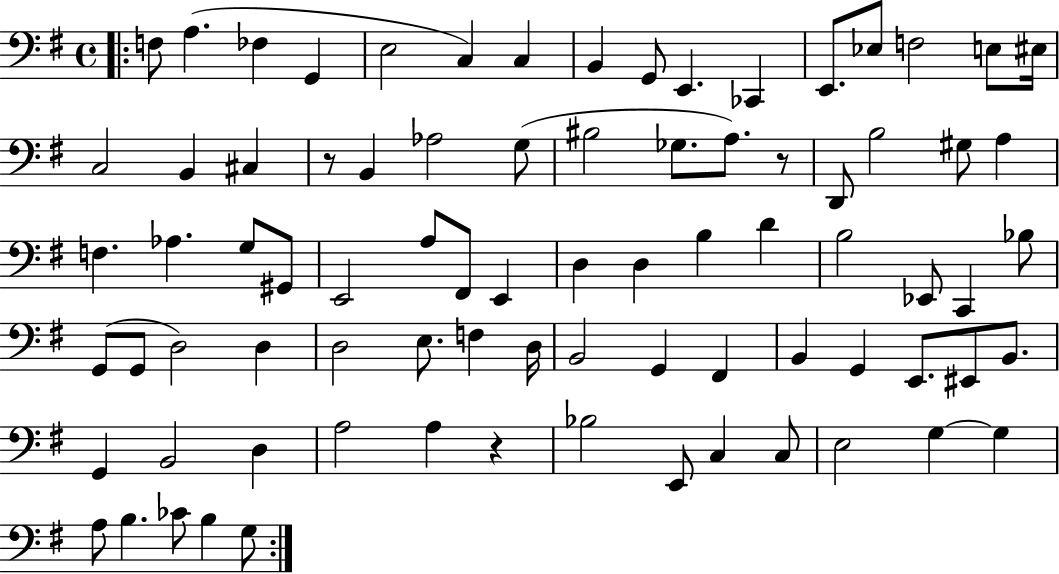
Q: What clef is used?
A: bass